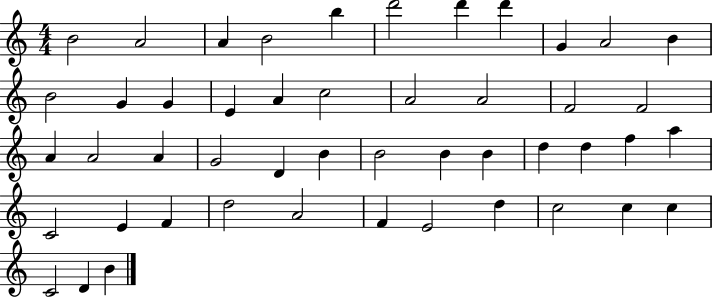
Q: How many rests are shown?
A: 0